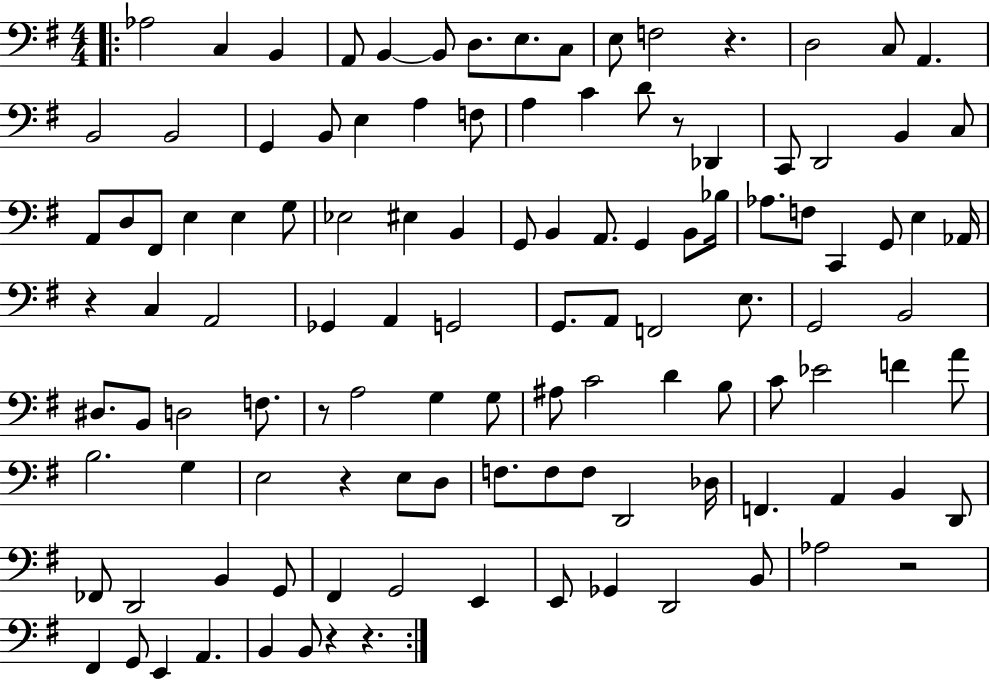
Ab3/h C3/q B2/q A2/e B2/q B2/e D3/e. E3/e. C3/e E3/e F3/h R/q. D3/h C3/e A2/q. B2/h B2/h G2/q B2/e E3/q A3/q F3/e A3/q C4/q D4/e R/e Db2/q C2/e D2/h B2/q C3/e A2/e D3/e F#2/e E3/q E3/q G3/e Eb3/h E#3/q B2/q G2/e B2/q A2/e. G2/q B2/e Bb3/s Ab3/e. F3/e C2/q G2/e E3/q Ab2/s R/q C3/q A2/h Gb2/q A2/q G2/h G2/e. A2/e F2/h E3/e. G2/h B2/h D#3/e. B2/e D3/h F3/e. R/e A3/h G3/q G3/e A#3/e C4/h D4/q B3/e C4/e Eb4/h F4/q A4/e B3/h. G3/q E3/h R/q E3/e D3/e F3/e. F3/e F3/e D2/h Db3/s F2/q. A2/q B2/q D2/e Fb2/e D2/h B2/q G2/e F#2/q G2/h E2/q E2/e Gb2/q D2/h B2/e Ab3/h R/h F#2/q G2/e E2/q A2/q. B2/q B2/e R/q R/q.